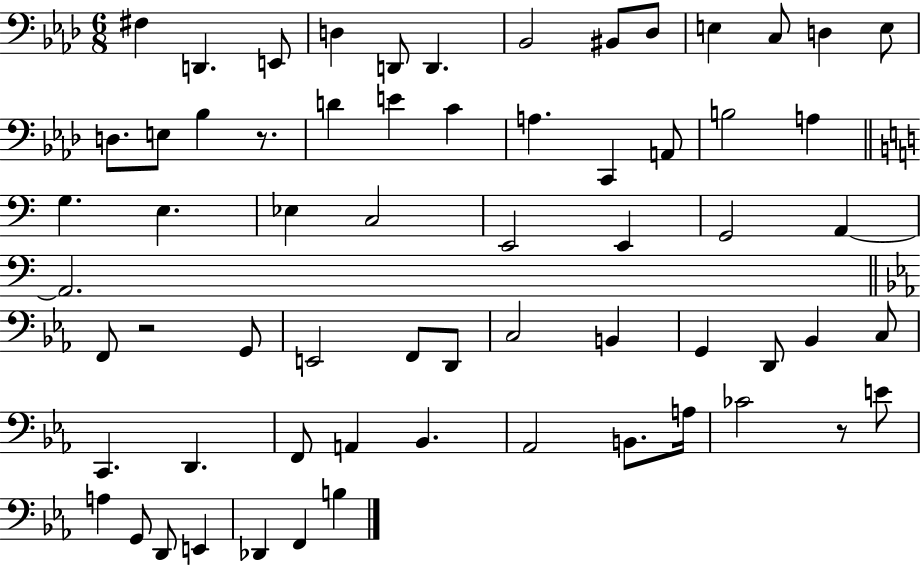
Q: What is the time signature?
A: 6/8